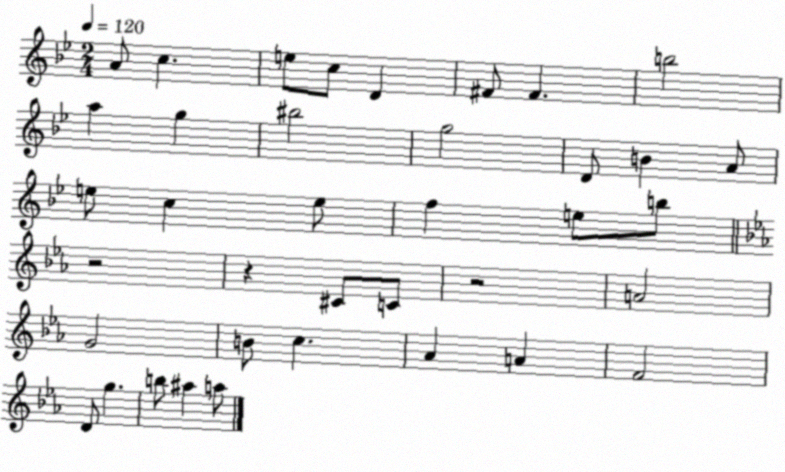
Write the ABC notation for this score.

X:1
T:
M:2/4
L:1/8
Q:1/4=120
K:Bb
A c3 | =e c D2 | ^F ^F3 | =b4 |
a2 g2 | ^b4 | g4 | D =B2 A |
=e c2 =e | f2 =e =b ||
K:Eb
z4 | z2 ^C =C | z4 | =A4 |
G4 | =B c3 | A2 =A2 | F4 |
D g3 | =b ^a2 =a |]